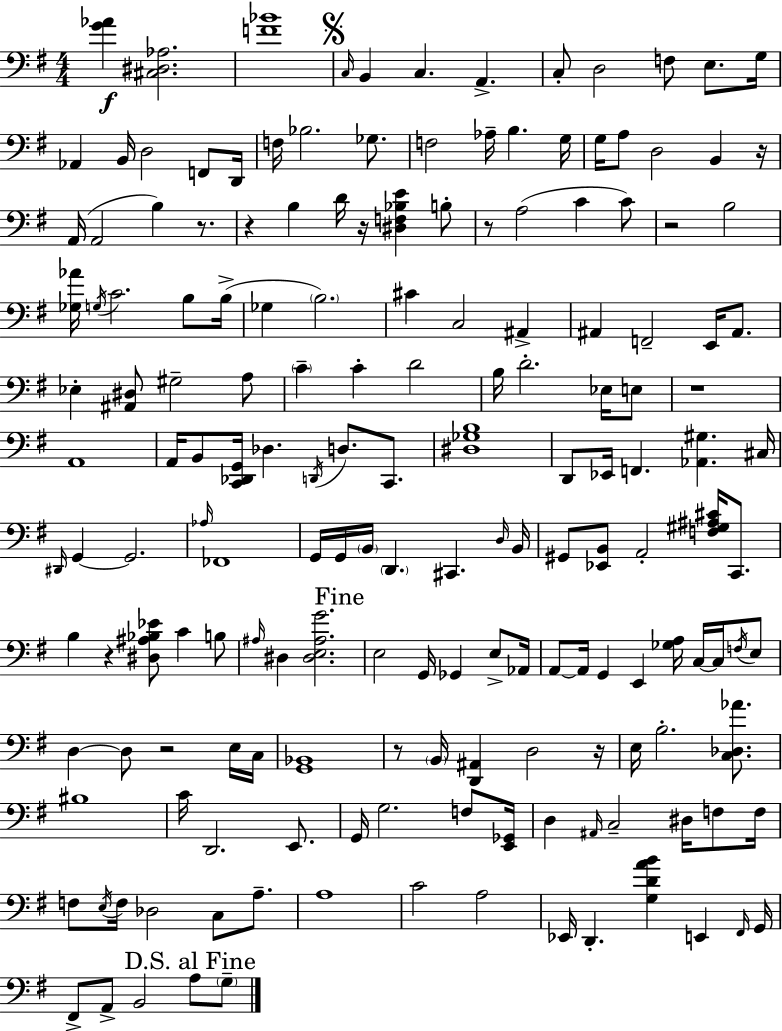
{
  \clef bass
  \numericTimeSignature
  \time 4/4
  \key e \minor
  <g' aes'>4\f <cis dis aes>2. | <f' bes'>1 | \mark \markup { \musicglyph "scripts.segno" } \grace { c16 } b,4 c4. a,4.-> | c8-. d2 f8 e8. g16 | \break aes,4 b,16 d2 f,8 d,16 | f16 bes2. ges8. | f2 aes16-- b4. g16 | g16 a8 d2 b,4 r16 | \break a,16( a,2 b4) r8. | r4 b4 d'16 r16 <dis f bes e'>4 b8-. | r8 a2( c'4 c'8) | r2 b2 | \break <ges aes'>16 \acciaccatura { g16 } c'2. b8 b16->( | ges4 \parenthesize b2.) | cis'4 c2 ais,4-> | ais,4 f,2-- e,16 ais,8. | \break ees4-. <ais, dis>8 gis2-- a8 | \parenthesize c'4-- c'4-. d'2 | b16 d'2.-. ees16 e8 | r1 | \break a,1 | a,16 b,8 <c, des, g,>16 des4. \acciaccatura { d,16 } d8. c,8. | <dis ges b>1 | d,8 ees,16 f,4. <aes, gis>4. cis16 | \break \grace { dis,16 } g,4~ g,2. | \grace { aes16 } fes,1 | g,16 g,16 \parenthesize b,16 \parenthesize d,4. cis,4. \grace { d16 } b,16 | gis,8 <ees, b,>8 a,2-. <f gis ais cis'>16 c,8. | \break b4 r4 <dis ais bes ees'>8 c'4 b8 | \grace { ais16 } dis4 <dis e ais g'>2. | \once \override Score.RehearsalMark.break-visibility = #begin-of-line-invisible \once \override Score.RehearsalMark.self-alignment-X = #RIGHT \mark "Fine" e2 g,16 ges,4 e8-> aes,16 | a,8~ a,16 g,4 e,4 <ges a>16 c16~ c16 \acciaccatura { f16 } e8 | \break d4~ d8 r2 e16 c16 | <g, bes,>1 | r8 \parenthesize b,16 <d, ais,>4 d2 r16 | e16 b2.-. <c des aes'>8. | \break bis1 | c'16 d,2. e,8. | g,16 g2. f8 <e, ges,>16 | d4 \grace { ais,16 } c2-- dis16 f8 f16 | \break f8 \acciaccatura { e16 } f16 des2 c8 a8.-- | a1 | c'2 a2 | ees,16 d,4.-. <g d' a' b'>4 e,4 \grace { fis,16 } g,16 | \break fis,8-> a,8-> b,2 a8 \parenthesize g8-- | \once \override Score.RehearsalMark.break-visibility = #begin-of-line-invisible \once \override Score.RehearsalMark.self-alignment-X = #RIGHT \mark "D.S. al Fine" \bar "|."
}